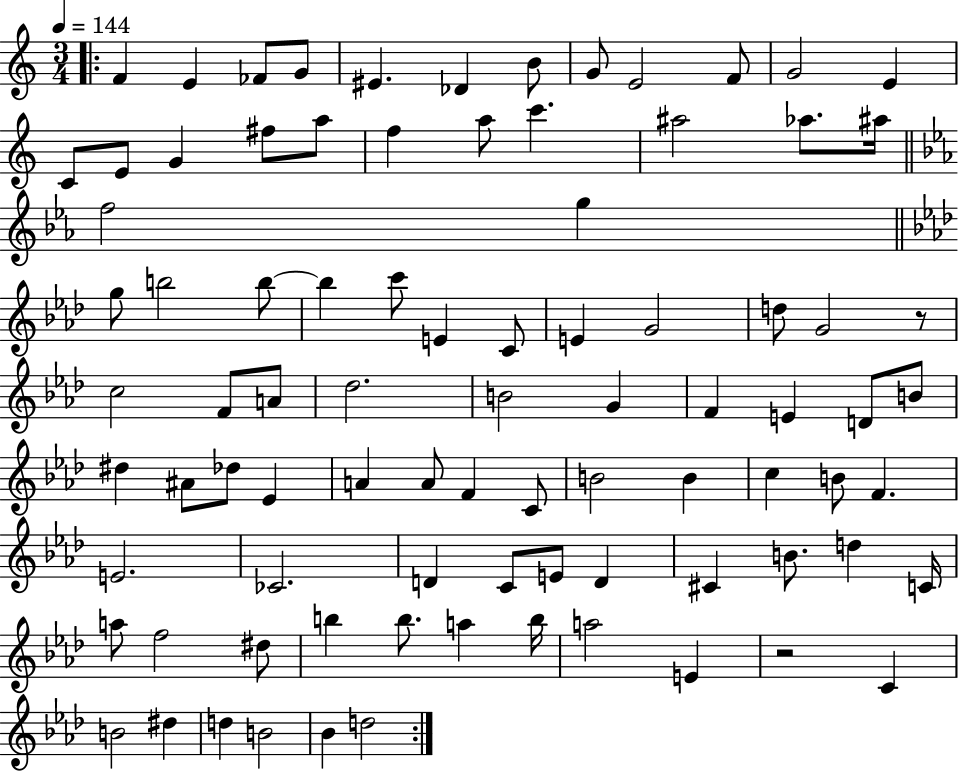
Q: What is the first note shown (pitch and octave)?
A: F4